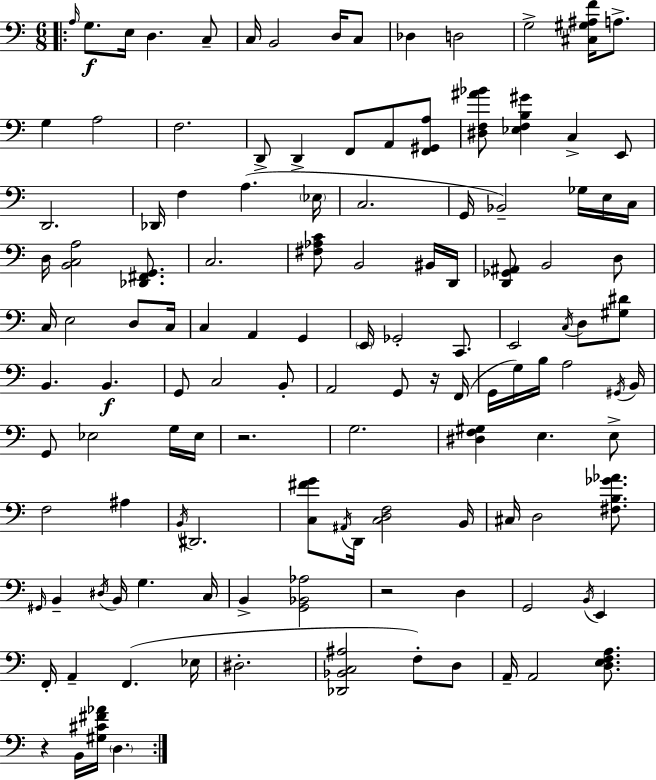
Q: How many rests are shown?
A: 4